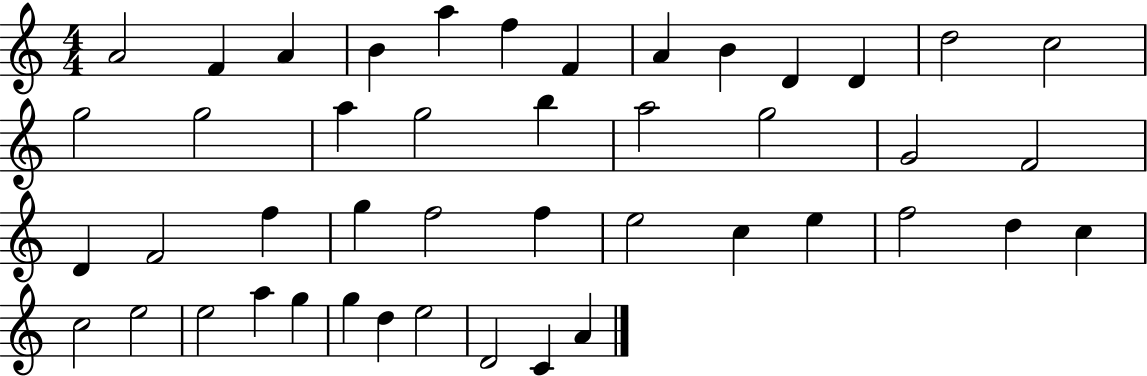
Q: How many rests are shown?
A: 0